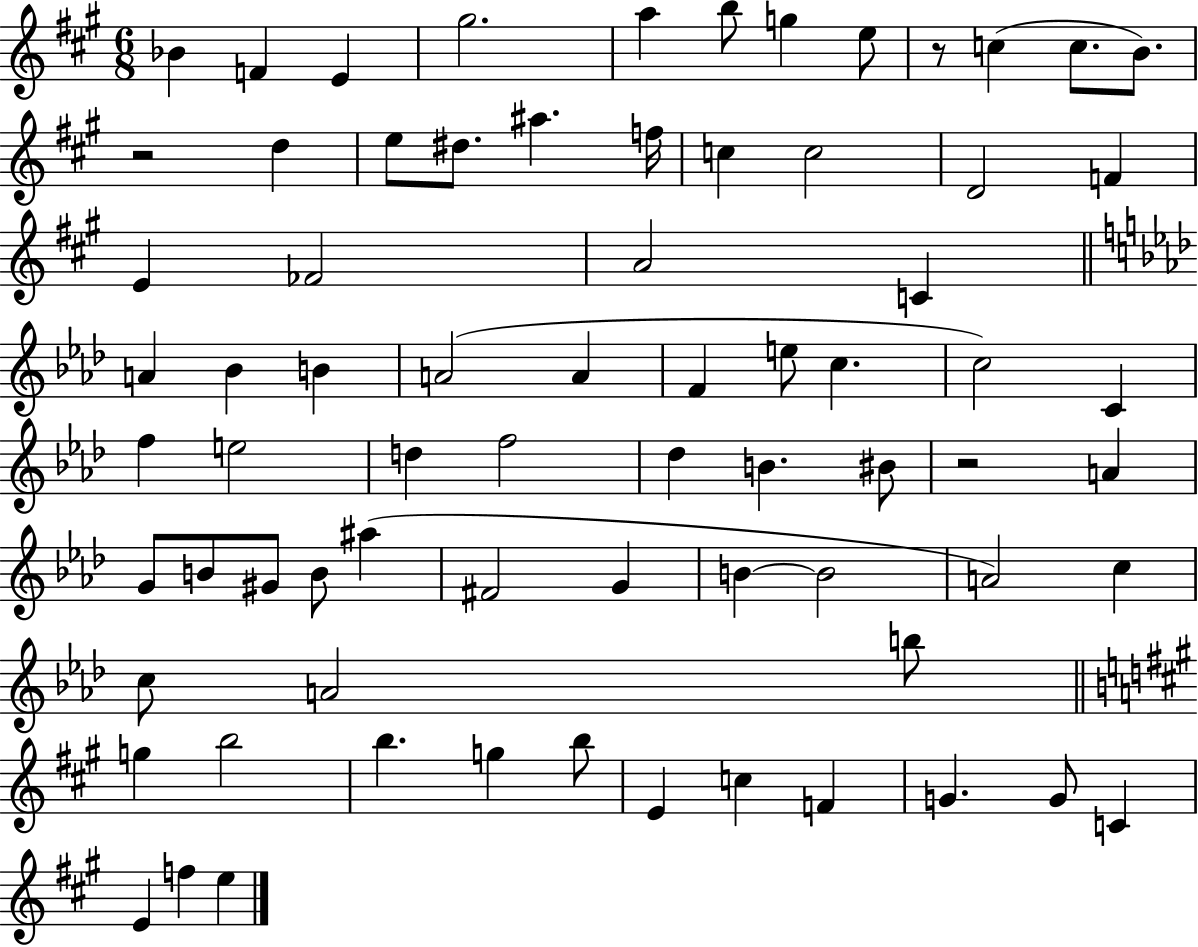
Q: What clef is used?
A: treble